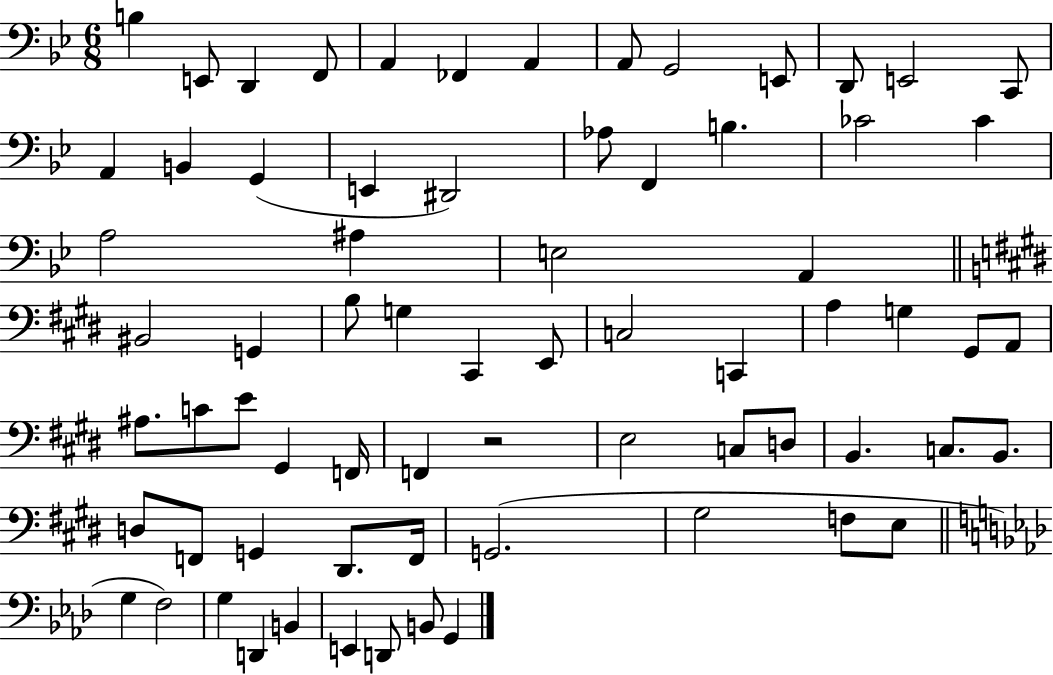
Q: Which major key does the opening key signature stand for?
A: Bb major